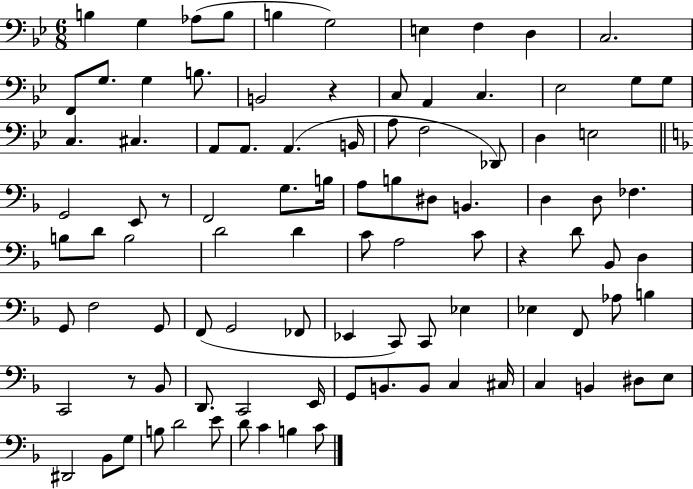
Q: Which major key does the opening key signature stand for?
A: Bb major